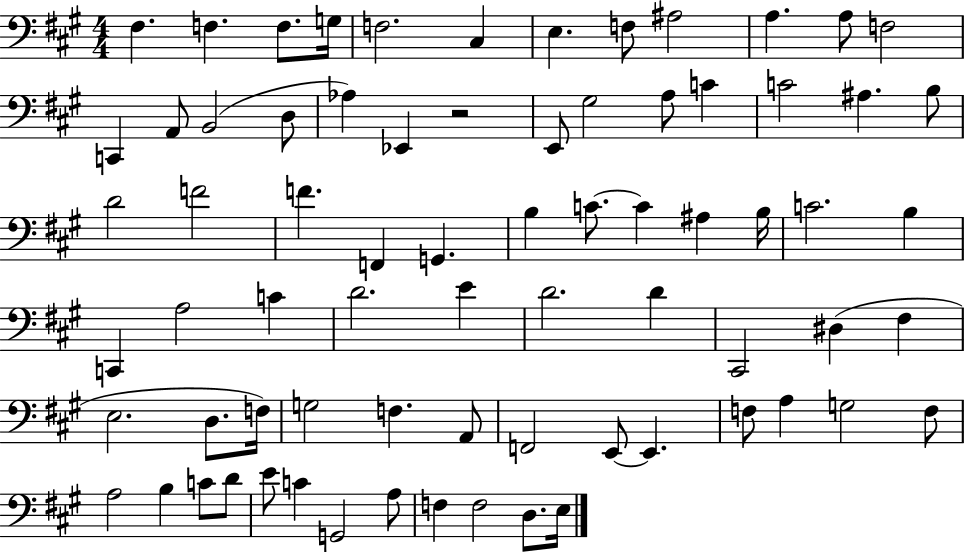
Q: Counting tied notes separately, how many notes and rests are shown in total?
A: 73